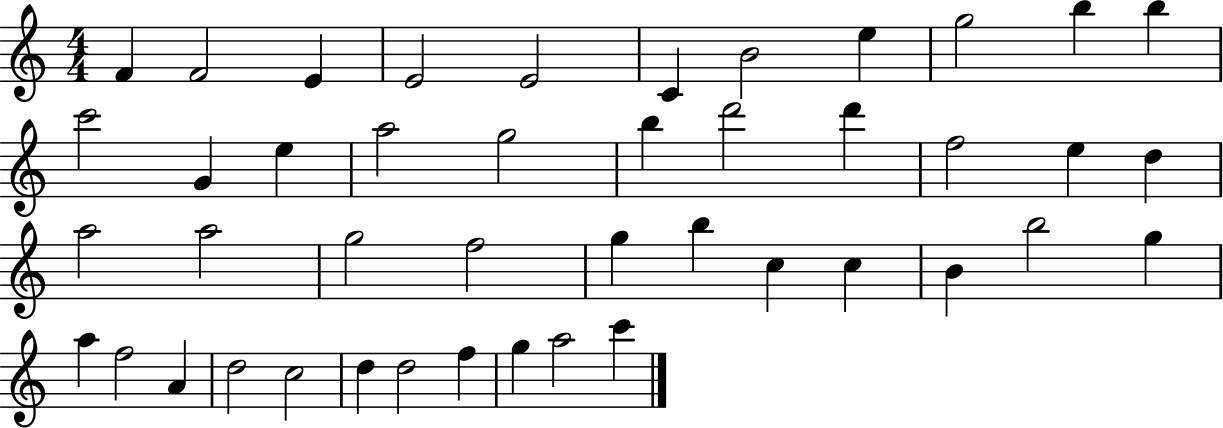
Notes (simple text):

F4/q F4/h E4/q E4/h E4/h C4/q B4/h E5/q G5/h B5/q B5/q C6/h G4/q E5/q A5/h G5/h B5/q D6/h D6/q F5/h E5/q D5/q A5/h A5/h G5/h F5/h G5/q B5/q C5/q C5/q B4/q B5/h G5/q A5/q F5/h A4/q D5/h C5/h D5/q D5/h F5/q G5/q A5/h C6/q